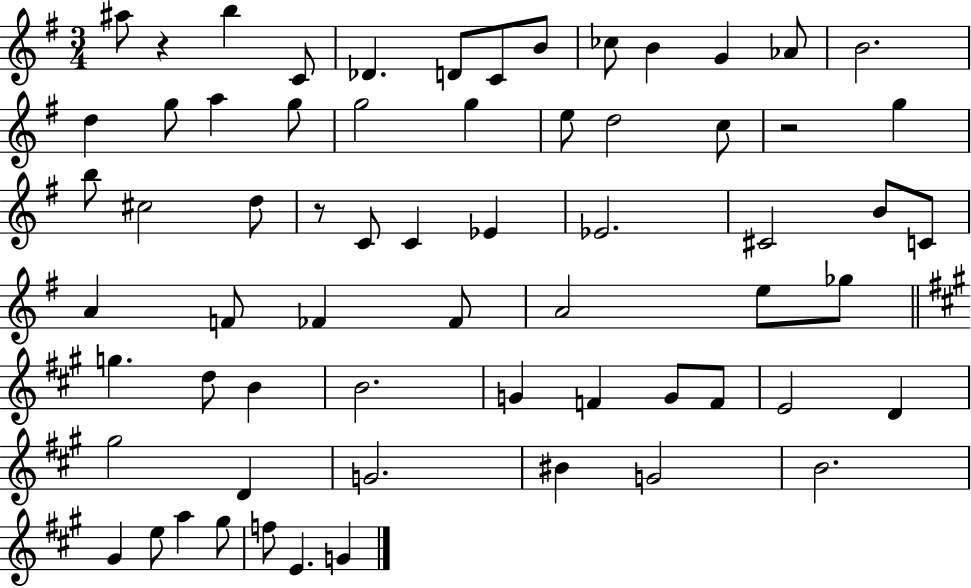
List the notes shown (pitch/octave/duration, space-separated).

A#5/e R/q B5/q C4/e Db4/q. D4/e C4/e B4/e Cb5/e B4/q G4/q Ab4/e B4/h. D5/q G5/e A5/q G5/e G5/h G5/q E5/e D5/h C5/e R/h G5/q B5/e C#5/h D5/e R/e C4/e C4/q Eb4/q Eb4/h. C#4/h B4/e C4/e A4/q F4/e Fb4/q Fb4/e A4/h E5/e Gb5/e G5/q. D5/e B4/q B4/h. G4/q F4/q G4/e F4/e E4/h D4/q G#5/h D4/q G4/h. B#4/q G4/h B4/h. G#4/q E5/e A5/q G#5/e F5/e E4/q. G4/q